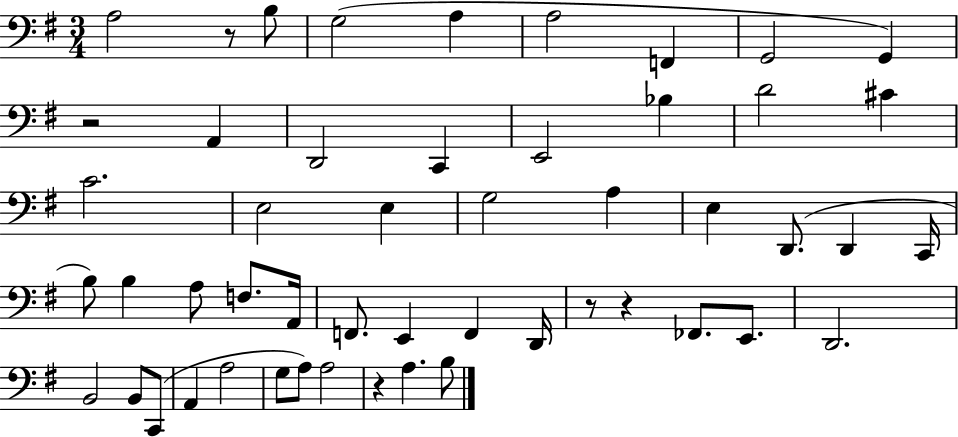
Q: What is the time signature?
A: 3/4